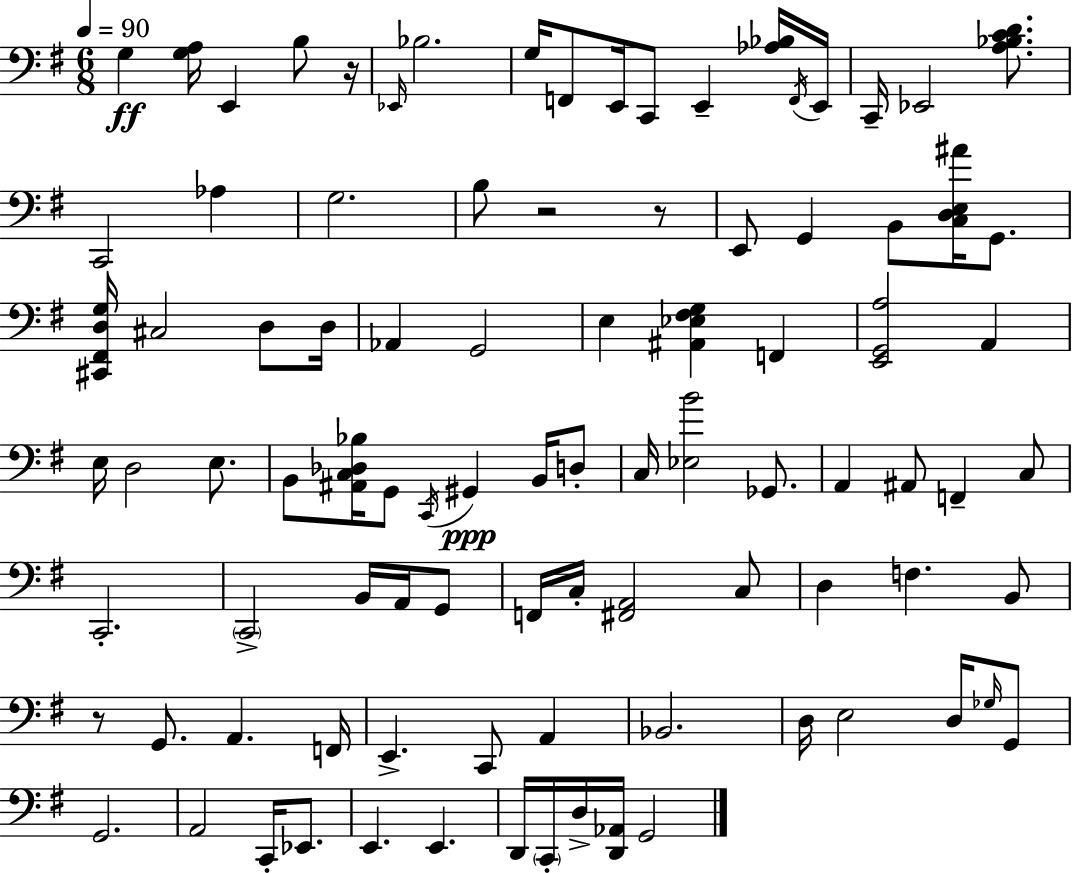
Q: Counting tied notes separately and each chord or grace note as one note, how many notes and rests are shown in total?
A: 93